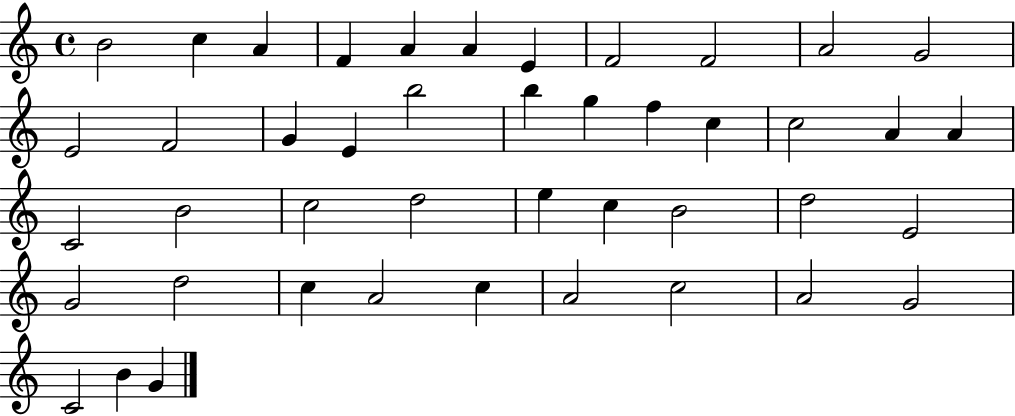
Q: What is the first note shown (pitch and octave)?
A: B4